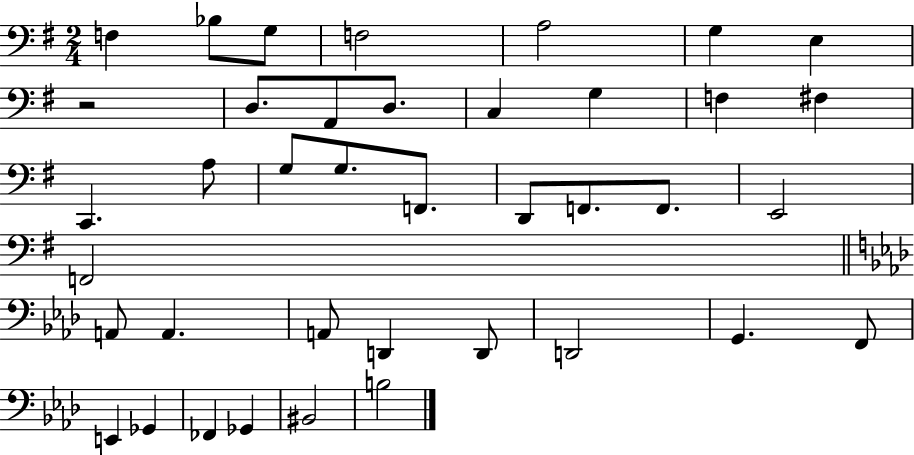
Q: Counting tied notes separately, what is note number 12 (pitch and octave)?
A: G3